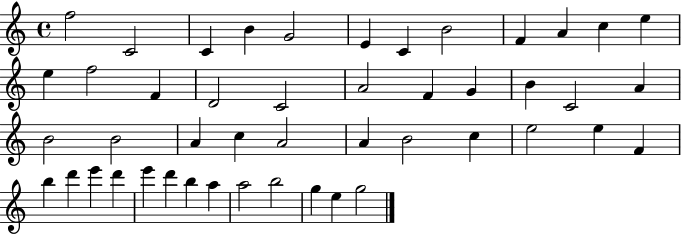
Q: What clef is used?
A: treble